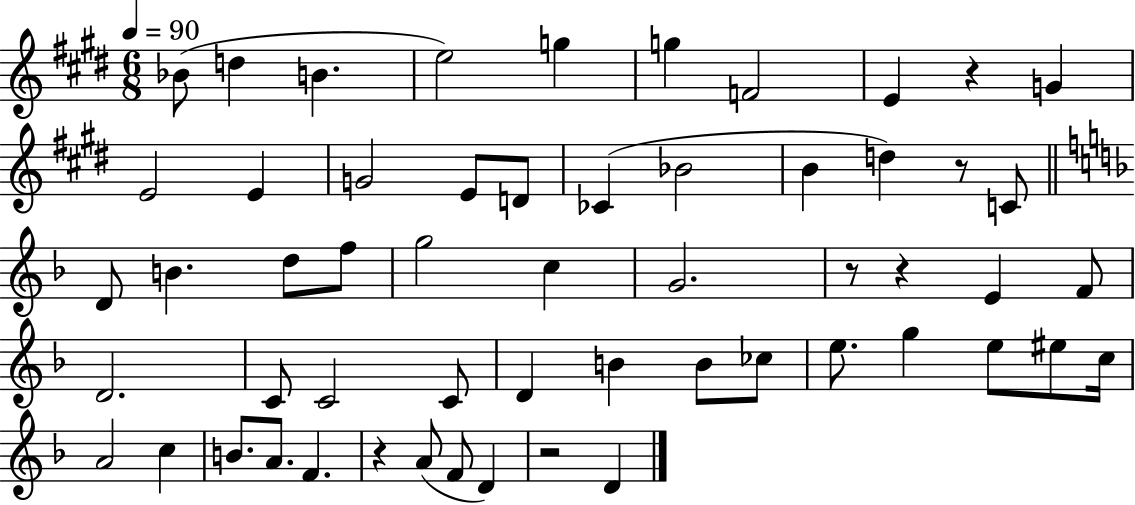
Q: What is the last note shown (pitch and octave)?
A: D4